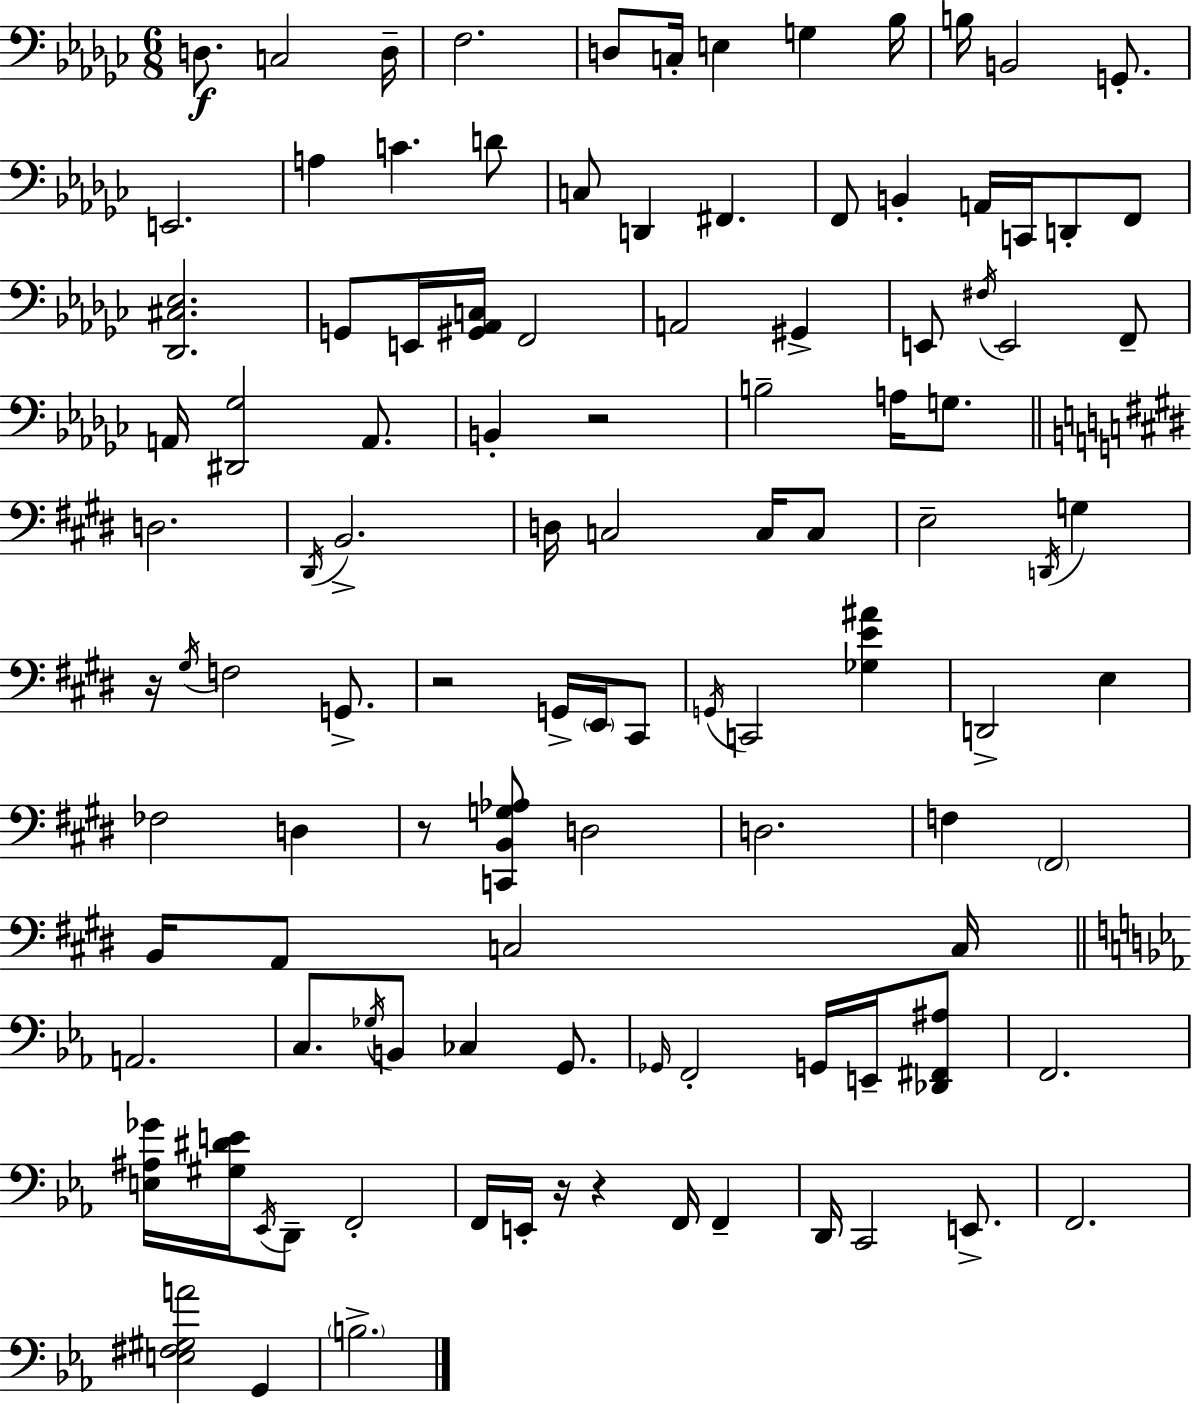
{
  \clef bass
  \numericTimeSignature
  \time 6/8
  \key ees \minor
  d8.\f c2 d16-- | f2. | d8 c16-. e4 g4 bes16 | b16 b,2 g,8.-. | \break e,2. | a4 c'4. d'8 | c8 d,4 fis,4. | f,8 b,4-. a,16 c,16 d,8-. f,8 | \break <des, cis ees>2. | g,8 e,16 <gis, aes, c>16 f,2 | a,2 gis,4-> | e,8 \acciaccatura { fis16 } e,2 f,8-- | \break a,16 <dis, ges>2 a,8. | b,4-. r2 | b2-- a16 g8. | \bar "||" \break \key e \major d2. | \acciaccatura { dis,16 } b,2.-> | d16 c2 c16 c8 | e2-- \acciaccatura { d,16 } g4 | \break r16 \acciaccatura { gis16 } f2 g,8.-> | r2 g,16-> \parenthesize e,16 cis,8 | \acciaccatura { g,16 } c,2 <ges e' ais'>4 | d,2-> e4 | \break fes2 d4 | r8 <c, b, g aes>8 d2 | d2. | f4 \parenthesize fis,2 | \break b,16 a,8 c2 c16 | \bar "||" \break \key c \minor a,2. | c8. \acciaccatura { ges16 } b,8 ces4 g,8. | \grace { ges,16 } f,2-. g,16 e,16-- <des, fis, ais>8 | f,2. | \break <e ais ges'>16 <gis dis' e'>16 \acciaccatura { ees,16 } d,8-- f,2-. | f,16 e,16-. r16 r4 f,16 f,4-- | d,16 c,2 e,8.-> | f,2. | \break <e fis gis a'>2 g,4 | \parenthesize b2.-> | \bar "|."
}